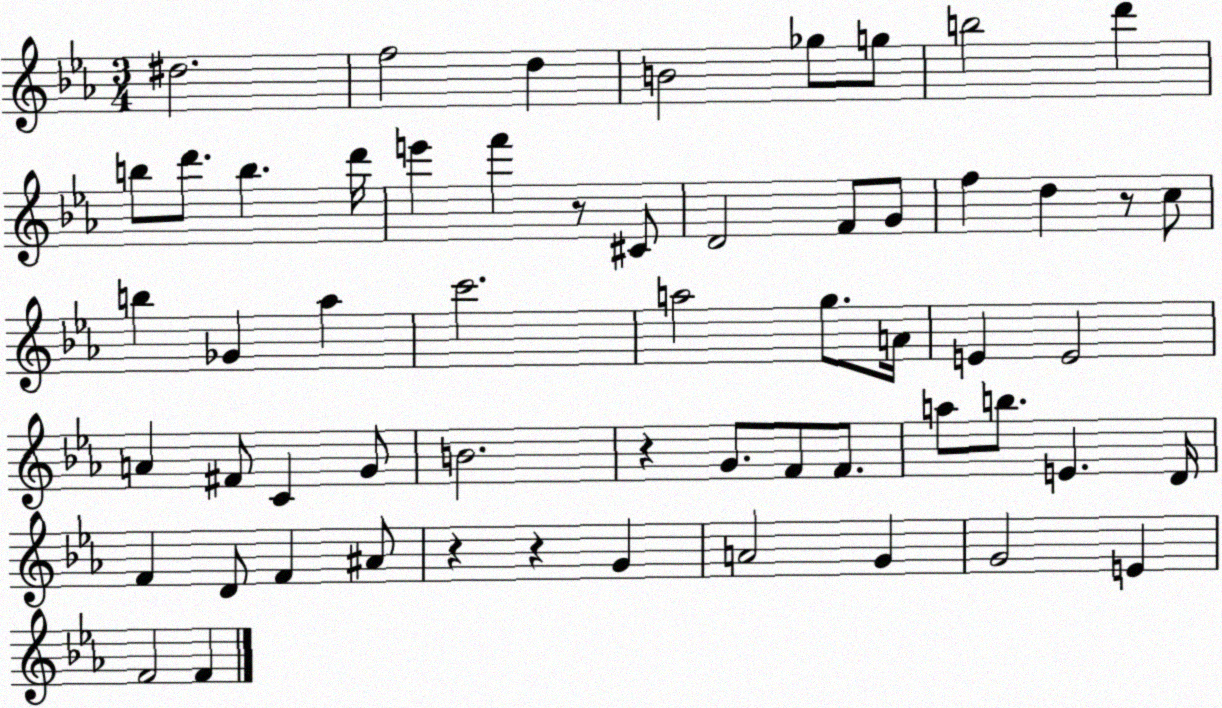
X:1
T:
M:3/4
L:1/8
K:Eb
^d6 | f4 d2 | =B4 _g =g | =b4 d'2 |
=b d'3/2 =b3 d'/2 | =e'2 f'2 z ^C | D4 F G | f2 d2 z c |
=b2 _G2 a2 | c'6 | =a4 g3/2 =A/2 | =E2 =E4 |
=A2 ^F C2 G | =B6 | z2 G3/2 F F3/2 | =a =b3/2 =E3 D/2 |
F2 D F2 ^A | z2 z2 G2 | =A4 G2 | G4 =E2 |
F4 F2 |]